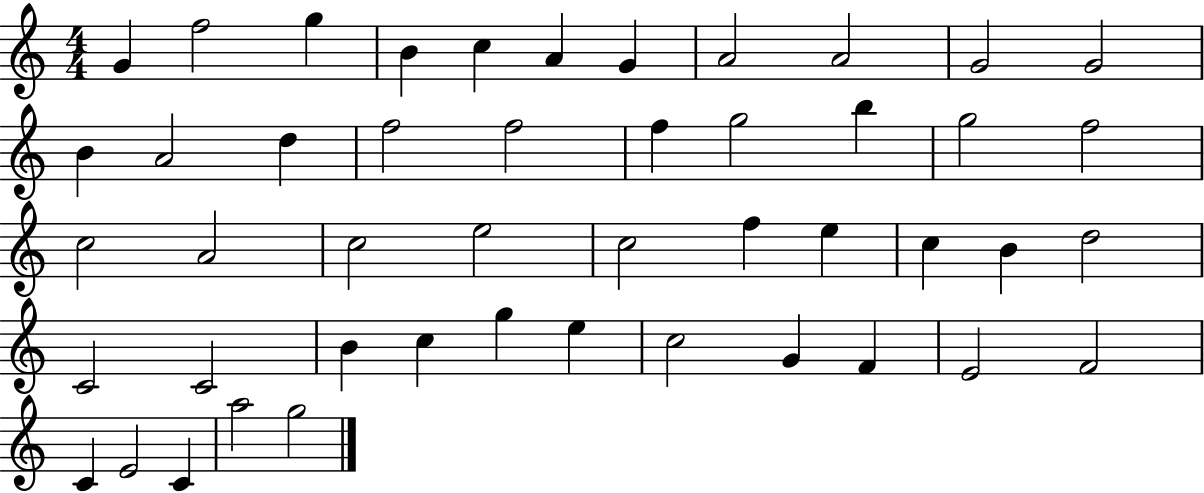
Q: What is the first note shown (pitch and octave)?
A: G4